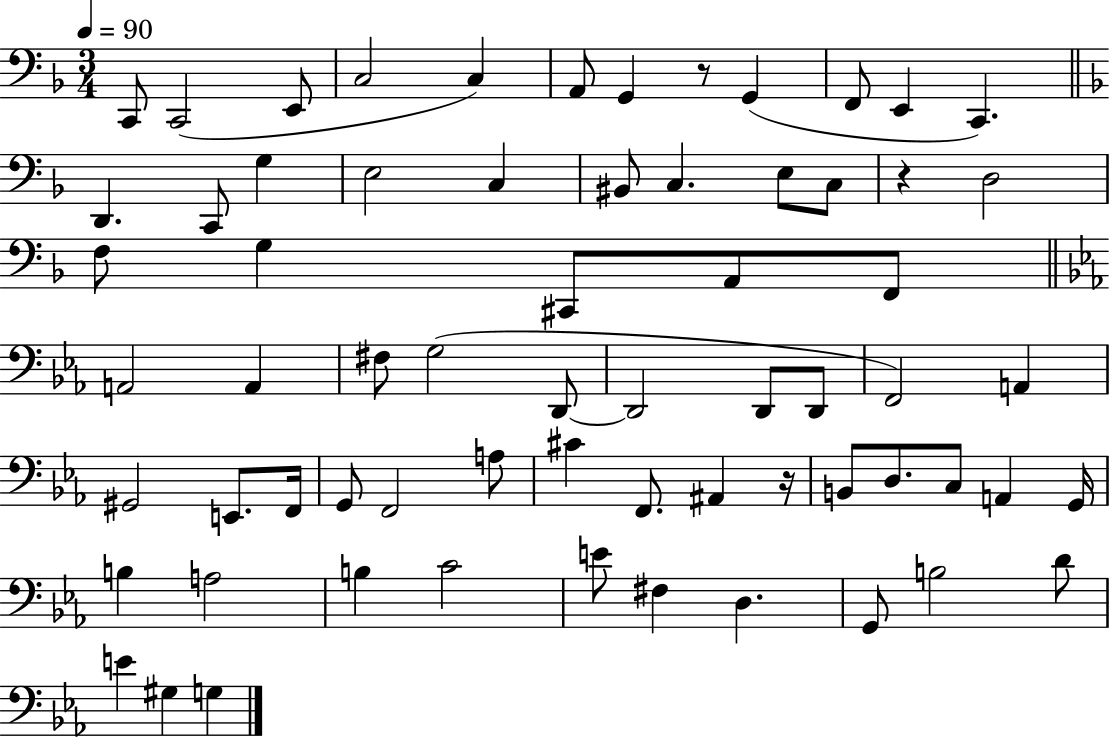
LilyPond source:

{
  \clef bass
  \numericTimeSignature
  \time 3/4
  \key f \major
  \tempo 4 = 90
  c,8 c,2( e,8 | c2 c4) | a,8 g,4 r8 g,4( | f,8 e,4 c,4.) | \break \bar "||" \break \key f \major d,4. c,8 g4 | e2 c4 | bis,8 c4. e8 c8 | r4 d2 | \break f8 g4 cis,8 a,8 f,8 | \bar "||" \break \key ees \major a,2 a,4 | fis8 g2( d,8~ | d,2 d,8 d,8 | f,2) a,4 | \break gis,2 e,8. f,16 | g,8 f,2 a8 | cis'4 f,8. ais,4 r16 | b,8 d8. c8 a,4 g,16 | \break b4 a2 | b4 c'2 | e'8 fis4 d4. | g,8 b2 d'8 | \break e'4 gis4 g4 | \bar "|."
}